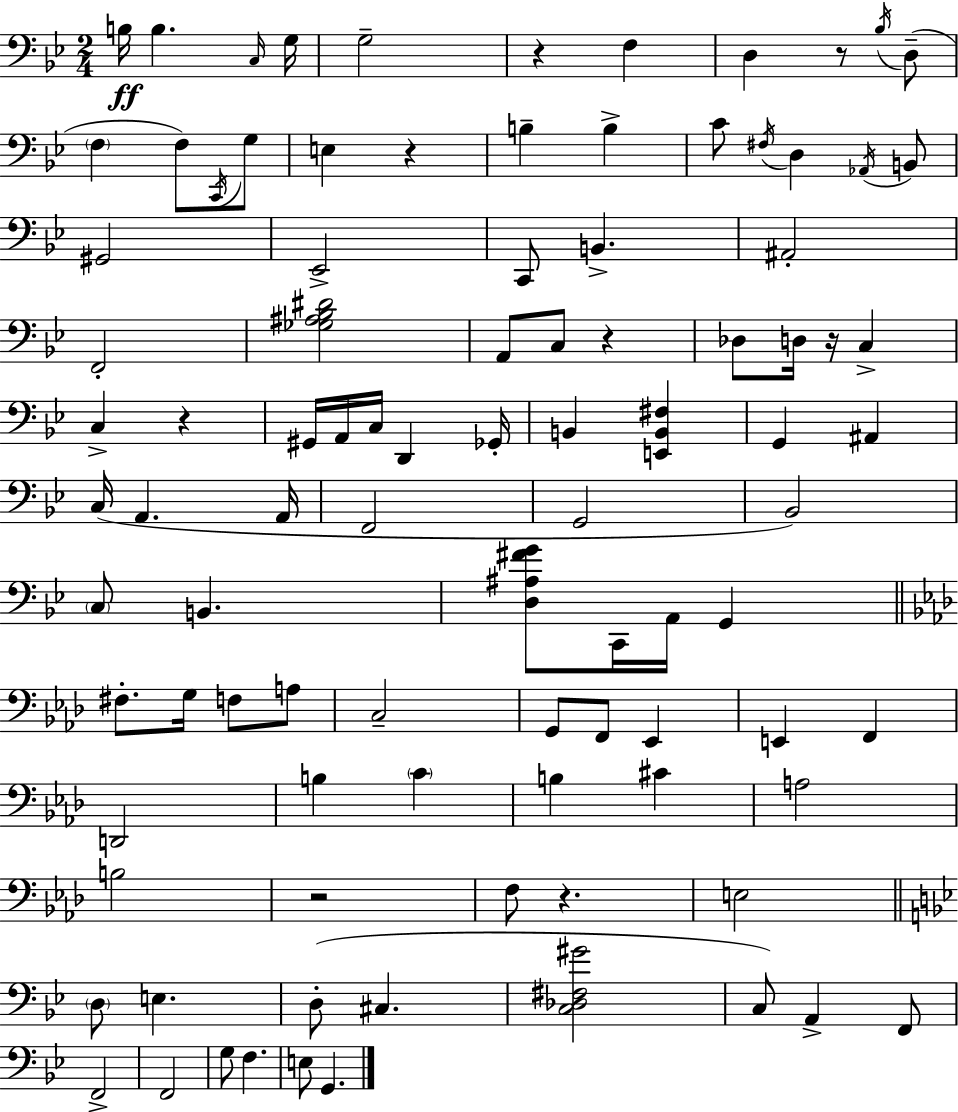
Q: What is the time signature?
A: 2/4